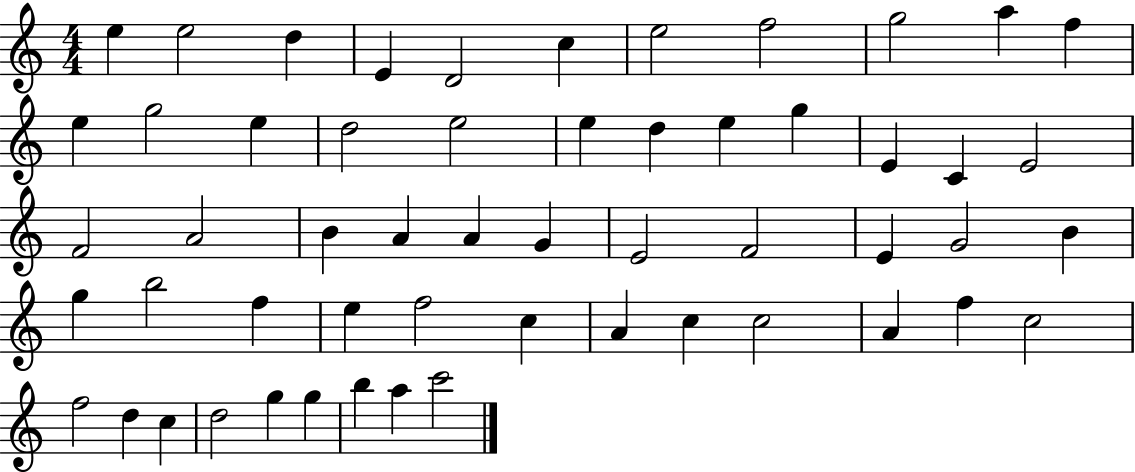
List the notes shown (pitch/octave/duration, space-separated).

E5/q E5/h D5/q E4/q D4/h C5/q E5/h F5/h G5/h A5/q F5/q E5/q G5/h E5/q D5/h E5/h E5/q D5/q E5/q G5/q E4/q C4/q E4/h F4/h A4/h B4/q A4/q A4/q G4/q E4/h F4/h E4/q G4/h B4/q G5/q B5/h F5/q E5/q F5/h C5/q A4/q C5/q C5/h A4/q F5/q C5/h F5/h D5/q C5/q D5/h G5/q G5/q B5/q A5/q C6/h